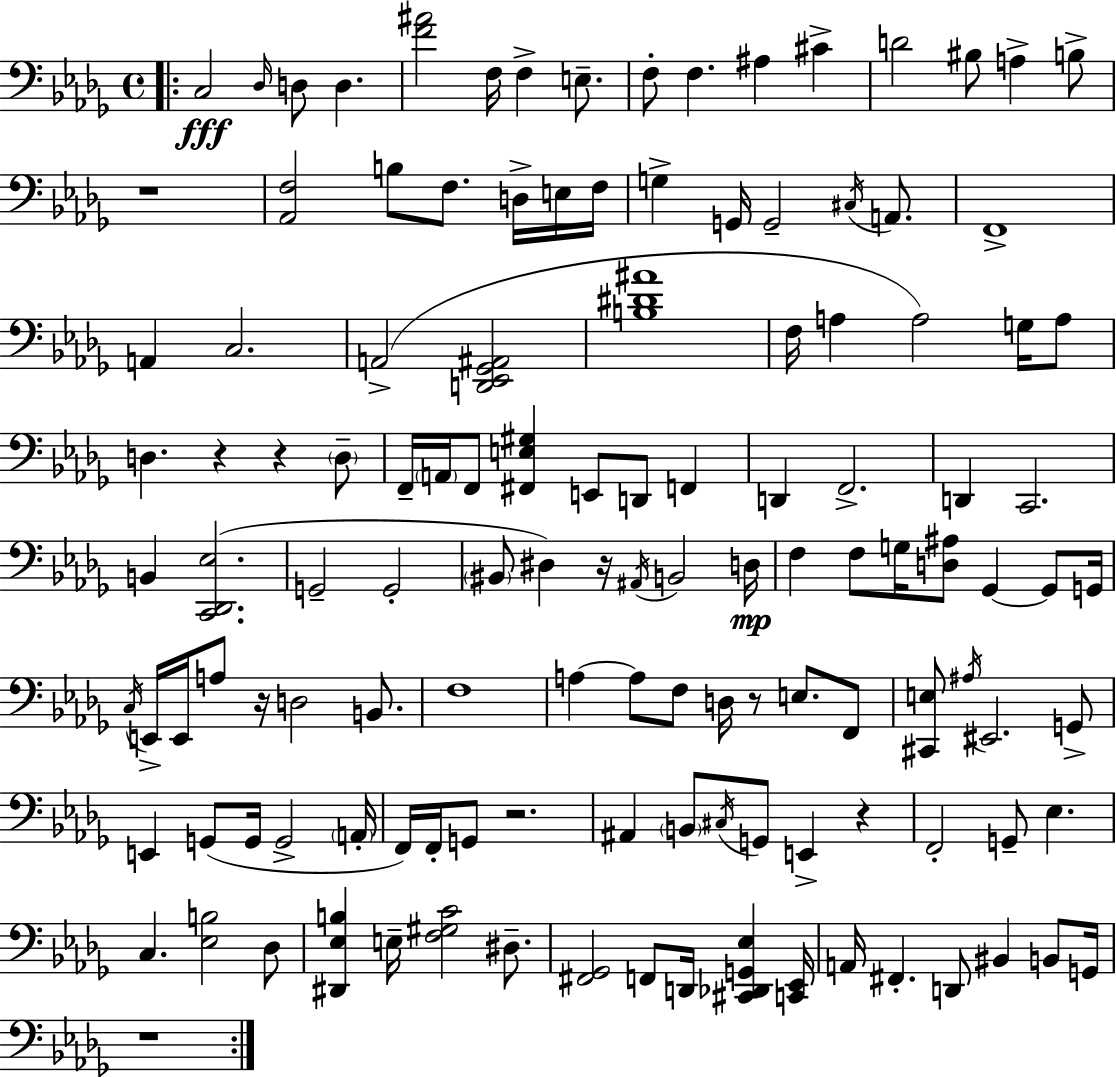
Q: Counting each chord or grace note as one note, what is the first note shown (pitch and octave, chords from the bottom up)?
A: C3